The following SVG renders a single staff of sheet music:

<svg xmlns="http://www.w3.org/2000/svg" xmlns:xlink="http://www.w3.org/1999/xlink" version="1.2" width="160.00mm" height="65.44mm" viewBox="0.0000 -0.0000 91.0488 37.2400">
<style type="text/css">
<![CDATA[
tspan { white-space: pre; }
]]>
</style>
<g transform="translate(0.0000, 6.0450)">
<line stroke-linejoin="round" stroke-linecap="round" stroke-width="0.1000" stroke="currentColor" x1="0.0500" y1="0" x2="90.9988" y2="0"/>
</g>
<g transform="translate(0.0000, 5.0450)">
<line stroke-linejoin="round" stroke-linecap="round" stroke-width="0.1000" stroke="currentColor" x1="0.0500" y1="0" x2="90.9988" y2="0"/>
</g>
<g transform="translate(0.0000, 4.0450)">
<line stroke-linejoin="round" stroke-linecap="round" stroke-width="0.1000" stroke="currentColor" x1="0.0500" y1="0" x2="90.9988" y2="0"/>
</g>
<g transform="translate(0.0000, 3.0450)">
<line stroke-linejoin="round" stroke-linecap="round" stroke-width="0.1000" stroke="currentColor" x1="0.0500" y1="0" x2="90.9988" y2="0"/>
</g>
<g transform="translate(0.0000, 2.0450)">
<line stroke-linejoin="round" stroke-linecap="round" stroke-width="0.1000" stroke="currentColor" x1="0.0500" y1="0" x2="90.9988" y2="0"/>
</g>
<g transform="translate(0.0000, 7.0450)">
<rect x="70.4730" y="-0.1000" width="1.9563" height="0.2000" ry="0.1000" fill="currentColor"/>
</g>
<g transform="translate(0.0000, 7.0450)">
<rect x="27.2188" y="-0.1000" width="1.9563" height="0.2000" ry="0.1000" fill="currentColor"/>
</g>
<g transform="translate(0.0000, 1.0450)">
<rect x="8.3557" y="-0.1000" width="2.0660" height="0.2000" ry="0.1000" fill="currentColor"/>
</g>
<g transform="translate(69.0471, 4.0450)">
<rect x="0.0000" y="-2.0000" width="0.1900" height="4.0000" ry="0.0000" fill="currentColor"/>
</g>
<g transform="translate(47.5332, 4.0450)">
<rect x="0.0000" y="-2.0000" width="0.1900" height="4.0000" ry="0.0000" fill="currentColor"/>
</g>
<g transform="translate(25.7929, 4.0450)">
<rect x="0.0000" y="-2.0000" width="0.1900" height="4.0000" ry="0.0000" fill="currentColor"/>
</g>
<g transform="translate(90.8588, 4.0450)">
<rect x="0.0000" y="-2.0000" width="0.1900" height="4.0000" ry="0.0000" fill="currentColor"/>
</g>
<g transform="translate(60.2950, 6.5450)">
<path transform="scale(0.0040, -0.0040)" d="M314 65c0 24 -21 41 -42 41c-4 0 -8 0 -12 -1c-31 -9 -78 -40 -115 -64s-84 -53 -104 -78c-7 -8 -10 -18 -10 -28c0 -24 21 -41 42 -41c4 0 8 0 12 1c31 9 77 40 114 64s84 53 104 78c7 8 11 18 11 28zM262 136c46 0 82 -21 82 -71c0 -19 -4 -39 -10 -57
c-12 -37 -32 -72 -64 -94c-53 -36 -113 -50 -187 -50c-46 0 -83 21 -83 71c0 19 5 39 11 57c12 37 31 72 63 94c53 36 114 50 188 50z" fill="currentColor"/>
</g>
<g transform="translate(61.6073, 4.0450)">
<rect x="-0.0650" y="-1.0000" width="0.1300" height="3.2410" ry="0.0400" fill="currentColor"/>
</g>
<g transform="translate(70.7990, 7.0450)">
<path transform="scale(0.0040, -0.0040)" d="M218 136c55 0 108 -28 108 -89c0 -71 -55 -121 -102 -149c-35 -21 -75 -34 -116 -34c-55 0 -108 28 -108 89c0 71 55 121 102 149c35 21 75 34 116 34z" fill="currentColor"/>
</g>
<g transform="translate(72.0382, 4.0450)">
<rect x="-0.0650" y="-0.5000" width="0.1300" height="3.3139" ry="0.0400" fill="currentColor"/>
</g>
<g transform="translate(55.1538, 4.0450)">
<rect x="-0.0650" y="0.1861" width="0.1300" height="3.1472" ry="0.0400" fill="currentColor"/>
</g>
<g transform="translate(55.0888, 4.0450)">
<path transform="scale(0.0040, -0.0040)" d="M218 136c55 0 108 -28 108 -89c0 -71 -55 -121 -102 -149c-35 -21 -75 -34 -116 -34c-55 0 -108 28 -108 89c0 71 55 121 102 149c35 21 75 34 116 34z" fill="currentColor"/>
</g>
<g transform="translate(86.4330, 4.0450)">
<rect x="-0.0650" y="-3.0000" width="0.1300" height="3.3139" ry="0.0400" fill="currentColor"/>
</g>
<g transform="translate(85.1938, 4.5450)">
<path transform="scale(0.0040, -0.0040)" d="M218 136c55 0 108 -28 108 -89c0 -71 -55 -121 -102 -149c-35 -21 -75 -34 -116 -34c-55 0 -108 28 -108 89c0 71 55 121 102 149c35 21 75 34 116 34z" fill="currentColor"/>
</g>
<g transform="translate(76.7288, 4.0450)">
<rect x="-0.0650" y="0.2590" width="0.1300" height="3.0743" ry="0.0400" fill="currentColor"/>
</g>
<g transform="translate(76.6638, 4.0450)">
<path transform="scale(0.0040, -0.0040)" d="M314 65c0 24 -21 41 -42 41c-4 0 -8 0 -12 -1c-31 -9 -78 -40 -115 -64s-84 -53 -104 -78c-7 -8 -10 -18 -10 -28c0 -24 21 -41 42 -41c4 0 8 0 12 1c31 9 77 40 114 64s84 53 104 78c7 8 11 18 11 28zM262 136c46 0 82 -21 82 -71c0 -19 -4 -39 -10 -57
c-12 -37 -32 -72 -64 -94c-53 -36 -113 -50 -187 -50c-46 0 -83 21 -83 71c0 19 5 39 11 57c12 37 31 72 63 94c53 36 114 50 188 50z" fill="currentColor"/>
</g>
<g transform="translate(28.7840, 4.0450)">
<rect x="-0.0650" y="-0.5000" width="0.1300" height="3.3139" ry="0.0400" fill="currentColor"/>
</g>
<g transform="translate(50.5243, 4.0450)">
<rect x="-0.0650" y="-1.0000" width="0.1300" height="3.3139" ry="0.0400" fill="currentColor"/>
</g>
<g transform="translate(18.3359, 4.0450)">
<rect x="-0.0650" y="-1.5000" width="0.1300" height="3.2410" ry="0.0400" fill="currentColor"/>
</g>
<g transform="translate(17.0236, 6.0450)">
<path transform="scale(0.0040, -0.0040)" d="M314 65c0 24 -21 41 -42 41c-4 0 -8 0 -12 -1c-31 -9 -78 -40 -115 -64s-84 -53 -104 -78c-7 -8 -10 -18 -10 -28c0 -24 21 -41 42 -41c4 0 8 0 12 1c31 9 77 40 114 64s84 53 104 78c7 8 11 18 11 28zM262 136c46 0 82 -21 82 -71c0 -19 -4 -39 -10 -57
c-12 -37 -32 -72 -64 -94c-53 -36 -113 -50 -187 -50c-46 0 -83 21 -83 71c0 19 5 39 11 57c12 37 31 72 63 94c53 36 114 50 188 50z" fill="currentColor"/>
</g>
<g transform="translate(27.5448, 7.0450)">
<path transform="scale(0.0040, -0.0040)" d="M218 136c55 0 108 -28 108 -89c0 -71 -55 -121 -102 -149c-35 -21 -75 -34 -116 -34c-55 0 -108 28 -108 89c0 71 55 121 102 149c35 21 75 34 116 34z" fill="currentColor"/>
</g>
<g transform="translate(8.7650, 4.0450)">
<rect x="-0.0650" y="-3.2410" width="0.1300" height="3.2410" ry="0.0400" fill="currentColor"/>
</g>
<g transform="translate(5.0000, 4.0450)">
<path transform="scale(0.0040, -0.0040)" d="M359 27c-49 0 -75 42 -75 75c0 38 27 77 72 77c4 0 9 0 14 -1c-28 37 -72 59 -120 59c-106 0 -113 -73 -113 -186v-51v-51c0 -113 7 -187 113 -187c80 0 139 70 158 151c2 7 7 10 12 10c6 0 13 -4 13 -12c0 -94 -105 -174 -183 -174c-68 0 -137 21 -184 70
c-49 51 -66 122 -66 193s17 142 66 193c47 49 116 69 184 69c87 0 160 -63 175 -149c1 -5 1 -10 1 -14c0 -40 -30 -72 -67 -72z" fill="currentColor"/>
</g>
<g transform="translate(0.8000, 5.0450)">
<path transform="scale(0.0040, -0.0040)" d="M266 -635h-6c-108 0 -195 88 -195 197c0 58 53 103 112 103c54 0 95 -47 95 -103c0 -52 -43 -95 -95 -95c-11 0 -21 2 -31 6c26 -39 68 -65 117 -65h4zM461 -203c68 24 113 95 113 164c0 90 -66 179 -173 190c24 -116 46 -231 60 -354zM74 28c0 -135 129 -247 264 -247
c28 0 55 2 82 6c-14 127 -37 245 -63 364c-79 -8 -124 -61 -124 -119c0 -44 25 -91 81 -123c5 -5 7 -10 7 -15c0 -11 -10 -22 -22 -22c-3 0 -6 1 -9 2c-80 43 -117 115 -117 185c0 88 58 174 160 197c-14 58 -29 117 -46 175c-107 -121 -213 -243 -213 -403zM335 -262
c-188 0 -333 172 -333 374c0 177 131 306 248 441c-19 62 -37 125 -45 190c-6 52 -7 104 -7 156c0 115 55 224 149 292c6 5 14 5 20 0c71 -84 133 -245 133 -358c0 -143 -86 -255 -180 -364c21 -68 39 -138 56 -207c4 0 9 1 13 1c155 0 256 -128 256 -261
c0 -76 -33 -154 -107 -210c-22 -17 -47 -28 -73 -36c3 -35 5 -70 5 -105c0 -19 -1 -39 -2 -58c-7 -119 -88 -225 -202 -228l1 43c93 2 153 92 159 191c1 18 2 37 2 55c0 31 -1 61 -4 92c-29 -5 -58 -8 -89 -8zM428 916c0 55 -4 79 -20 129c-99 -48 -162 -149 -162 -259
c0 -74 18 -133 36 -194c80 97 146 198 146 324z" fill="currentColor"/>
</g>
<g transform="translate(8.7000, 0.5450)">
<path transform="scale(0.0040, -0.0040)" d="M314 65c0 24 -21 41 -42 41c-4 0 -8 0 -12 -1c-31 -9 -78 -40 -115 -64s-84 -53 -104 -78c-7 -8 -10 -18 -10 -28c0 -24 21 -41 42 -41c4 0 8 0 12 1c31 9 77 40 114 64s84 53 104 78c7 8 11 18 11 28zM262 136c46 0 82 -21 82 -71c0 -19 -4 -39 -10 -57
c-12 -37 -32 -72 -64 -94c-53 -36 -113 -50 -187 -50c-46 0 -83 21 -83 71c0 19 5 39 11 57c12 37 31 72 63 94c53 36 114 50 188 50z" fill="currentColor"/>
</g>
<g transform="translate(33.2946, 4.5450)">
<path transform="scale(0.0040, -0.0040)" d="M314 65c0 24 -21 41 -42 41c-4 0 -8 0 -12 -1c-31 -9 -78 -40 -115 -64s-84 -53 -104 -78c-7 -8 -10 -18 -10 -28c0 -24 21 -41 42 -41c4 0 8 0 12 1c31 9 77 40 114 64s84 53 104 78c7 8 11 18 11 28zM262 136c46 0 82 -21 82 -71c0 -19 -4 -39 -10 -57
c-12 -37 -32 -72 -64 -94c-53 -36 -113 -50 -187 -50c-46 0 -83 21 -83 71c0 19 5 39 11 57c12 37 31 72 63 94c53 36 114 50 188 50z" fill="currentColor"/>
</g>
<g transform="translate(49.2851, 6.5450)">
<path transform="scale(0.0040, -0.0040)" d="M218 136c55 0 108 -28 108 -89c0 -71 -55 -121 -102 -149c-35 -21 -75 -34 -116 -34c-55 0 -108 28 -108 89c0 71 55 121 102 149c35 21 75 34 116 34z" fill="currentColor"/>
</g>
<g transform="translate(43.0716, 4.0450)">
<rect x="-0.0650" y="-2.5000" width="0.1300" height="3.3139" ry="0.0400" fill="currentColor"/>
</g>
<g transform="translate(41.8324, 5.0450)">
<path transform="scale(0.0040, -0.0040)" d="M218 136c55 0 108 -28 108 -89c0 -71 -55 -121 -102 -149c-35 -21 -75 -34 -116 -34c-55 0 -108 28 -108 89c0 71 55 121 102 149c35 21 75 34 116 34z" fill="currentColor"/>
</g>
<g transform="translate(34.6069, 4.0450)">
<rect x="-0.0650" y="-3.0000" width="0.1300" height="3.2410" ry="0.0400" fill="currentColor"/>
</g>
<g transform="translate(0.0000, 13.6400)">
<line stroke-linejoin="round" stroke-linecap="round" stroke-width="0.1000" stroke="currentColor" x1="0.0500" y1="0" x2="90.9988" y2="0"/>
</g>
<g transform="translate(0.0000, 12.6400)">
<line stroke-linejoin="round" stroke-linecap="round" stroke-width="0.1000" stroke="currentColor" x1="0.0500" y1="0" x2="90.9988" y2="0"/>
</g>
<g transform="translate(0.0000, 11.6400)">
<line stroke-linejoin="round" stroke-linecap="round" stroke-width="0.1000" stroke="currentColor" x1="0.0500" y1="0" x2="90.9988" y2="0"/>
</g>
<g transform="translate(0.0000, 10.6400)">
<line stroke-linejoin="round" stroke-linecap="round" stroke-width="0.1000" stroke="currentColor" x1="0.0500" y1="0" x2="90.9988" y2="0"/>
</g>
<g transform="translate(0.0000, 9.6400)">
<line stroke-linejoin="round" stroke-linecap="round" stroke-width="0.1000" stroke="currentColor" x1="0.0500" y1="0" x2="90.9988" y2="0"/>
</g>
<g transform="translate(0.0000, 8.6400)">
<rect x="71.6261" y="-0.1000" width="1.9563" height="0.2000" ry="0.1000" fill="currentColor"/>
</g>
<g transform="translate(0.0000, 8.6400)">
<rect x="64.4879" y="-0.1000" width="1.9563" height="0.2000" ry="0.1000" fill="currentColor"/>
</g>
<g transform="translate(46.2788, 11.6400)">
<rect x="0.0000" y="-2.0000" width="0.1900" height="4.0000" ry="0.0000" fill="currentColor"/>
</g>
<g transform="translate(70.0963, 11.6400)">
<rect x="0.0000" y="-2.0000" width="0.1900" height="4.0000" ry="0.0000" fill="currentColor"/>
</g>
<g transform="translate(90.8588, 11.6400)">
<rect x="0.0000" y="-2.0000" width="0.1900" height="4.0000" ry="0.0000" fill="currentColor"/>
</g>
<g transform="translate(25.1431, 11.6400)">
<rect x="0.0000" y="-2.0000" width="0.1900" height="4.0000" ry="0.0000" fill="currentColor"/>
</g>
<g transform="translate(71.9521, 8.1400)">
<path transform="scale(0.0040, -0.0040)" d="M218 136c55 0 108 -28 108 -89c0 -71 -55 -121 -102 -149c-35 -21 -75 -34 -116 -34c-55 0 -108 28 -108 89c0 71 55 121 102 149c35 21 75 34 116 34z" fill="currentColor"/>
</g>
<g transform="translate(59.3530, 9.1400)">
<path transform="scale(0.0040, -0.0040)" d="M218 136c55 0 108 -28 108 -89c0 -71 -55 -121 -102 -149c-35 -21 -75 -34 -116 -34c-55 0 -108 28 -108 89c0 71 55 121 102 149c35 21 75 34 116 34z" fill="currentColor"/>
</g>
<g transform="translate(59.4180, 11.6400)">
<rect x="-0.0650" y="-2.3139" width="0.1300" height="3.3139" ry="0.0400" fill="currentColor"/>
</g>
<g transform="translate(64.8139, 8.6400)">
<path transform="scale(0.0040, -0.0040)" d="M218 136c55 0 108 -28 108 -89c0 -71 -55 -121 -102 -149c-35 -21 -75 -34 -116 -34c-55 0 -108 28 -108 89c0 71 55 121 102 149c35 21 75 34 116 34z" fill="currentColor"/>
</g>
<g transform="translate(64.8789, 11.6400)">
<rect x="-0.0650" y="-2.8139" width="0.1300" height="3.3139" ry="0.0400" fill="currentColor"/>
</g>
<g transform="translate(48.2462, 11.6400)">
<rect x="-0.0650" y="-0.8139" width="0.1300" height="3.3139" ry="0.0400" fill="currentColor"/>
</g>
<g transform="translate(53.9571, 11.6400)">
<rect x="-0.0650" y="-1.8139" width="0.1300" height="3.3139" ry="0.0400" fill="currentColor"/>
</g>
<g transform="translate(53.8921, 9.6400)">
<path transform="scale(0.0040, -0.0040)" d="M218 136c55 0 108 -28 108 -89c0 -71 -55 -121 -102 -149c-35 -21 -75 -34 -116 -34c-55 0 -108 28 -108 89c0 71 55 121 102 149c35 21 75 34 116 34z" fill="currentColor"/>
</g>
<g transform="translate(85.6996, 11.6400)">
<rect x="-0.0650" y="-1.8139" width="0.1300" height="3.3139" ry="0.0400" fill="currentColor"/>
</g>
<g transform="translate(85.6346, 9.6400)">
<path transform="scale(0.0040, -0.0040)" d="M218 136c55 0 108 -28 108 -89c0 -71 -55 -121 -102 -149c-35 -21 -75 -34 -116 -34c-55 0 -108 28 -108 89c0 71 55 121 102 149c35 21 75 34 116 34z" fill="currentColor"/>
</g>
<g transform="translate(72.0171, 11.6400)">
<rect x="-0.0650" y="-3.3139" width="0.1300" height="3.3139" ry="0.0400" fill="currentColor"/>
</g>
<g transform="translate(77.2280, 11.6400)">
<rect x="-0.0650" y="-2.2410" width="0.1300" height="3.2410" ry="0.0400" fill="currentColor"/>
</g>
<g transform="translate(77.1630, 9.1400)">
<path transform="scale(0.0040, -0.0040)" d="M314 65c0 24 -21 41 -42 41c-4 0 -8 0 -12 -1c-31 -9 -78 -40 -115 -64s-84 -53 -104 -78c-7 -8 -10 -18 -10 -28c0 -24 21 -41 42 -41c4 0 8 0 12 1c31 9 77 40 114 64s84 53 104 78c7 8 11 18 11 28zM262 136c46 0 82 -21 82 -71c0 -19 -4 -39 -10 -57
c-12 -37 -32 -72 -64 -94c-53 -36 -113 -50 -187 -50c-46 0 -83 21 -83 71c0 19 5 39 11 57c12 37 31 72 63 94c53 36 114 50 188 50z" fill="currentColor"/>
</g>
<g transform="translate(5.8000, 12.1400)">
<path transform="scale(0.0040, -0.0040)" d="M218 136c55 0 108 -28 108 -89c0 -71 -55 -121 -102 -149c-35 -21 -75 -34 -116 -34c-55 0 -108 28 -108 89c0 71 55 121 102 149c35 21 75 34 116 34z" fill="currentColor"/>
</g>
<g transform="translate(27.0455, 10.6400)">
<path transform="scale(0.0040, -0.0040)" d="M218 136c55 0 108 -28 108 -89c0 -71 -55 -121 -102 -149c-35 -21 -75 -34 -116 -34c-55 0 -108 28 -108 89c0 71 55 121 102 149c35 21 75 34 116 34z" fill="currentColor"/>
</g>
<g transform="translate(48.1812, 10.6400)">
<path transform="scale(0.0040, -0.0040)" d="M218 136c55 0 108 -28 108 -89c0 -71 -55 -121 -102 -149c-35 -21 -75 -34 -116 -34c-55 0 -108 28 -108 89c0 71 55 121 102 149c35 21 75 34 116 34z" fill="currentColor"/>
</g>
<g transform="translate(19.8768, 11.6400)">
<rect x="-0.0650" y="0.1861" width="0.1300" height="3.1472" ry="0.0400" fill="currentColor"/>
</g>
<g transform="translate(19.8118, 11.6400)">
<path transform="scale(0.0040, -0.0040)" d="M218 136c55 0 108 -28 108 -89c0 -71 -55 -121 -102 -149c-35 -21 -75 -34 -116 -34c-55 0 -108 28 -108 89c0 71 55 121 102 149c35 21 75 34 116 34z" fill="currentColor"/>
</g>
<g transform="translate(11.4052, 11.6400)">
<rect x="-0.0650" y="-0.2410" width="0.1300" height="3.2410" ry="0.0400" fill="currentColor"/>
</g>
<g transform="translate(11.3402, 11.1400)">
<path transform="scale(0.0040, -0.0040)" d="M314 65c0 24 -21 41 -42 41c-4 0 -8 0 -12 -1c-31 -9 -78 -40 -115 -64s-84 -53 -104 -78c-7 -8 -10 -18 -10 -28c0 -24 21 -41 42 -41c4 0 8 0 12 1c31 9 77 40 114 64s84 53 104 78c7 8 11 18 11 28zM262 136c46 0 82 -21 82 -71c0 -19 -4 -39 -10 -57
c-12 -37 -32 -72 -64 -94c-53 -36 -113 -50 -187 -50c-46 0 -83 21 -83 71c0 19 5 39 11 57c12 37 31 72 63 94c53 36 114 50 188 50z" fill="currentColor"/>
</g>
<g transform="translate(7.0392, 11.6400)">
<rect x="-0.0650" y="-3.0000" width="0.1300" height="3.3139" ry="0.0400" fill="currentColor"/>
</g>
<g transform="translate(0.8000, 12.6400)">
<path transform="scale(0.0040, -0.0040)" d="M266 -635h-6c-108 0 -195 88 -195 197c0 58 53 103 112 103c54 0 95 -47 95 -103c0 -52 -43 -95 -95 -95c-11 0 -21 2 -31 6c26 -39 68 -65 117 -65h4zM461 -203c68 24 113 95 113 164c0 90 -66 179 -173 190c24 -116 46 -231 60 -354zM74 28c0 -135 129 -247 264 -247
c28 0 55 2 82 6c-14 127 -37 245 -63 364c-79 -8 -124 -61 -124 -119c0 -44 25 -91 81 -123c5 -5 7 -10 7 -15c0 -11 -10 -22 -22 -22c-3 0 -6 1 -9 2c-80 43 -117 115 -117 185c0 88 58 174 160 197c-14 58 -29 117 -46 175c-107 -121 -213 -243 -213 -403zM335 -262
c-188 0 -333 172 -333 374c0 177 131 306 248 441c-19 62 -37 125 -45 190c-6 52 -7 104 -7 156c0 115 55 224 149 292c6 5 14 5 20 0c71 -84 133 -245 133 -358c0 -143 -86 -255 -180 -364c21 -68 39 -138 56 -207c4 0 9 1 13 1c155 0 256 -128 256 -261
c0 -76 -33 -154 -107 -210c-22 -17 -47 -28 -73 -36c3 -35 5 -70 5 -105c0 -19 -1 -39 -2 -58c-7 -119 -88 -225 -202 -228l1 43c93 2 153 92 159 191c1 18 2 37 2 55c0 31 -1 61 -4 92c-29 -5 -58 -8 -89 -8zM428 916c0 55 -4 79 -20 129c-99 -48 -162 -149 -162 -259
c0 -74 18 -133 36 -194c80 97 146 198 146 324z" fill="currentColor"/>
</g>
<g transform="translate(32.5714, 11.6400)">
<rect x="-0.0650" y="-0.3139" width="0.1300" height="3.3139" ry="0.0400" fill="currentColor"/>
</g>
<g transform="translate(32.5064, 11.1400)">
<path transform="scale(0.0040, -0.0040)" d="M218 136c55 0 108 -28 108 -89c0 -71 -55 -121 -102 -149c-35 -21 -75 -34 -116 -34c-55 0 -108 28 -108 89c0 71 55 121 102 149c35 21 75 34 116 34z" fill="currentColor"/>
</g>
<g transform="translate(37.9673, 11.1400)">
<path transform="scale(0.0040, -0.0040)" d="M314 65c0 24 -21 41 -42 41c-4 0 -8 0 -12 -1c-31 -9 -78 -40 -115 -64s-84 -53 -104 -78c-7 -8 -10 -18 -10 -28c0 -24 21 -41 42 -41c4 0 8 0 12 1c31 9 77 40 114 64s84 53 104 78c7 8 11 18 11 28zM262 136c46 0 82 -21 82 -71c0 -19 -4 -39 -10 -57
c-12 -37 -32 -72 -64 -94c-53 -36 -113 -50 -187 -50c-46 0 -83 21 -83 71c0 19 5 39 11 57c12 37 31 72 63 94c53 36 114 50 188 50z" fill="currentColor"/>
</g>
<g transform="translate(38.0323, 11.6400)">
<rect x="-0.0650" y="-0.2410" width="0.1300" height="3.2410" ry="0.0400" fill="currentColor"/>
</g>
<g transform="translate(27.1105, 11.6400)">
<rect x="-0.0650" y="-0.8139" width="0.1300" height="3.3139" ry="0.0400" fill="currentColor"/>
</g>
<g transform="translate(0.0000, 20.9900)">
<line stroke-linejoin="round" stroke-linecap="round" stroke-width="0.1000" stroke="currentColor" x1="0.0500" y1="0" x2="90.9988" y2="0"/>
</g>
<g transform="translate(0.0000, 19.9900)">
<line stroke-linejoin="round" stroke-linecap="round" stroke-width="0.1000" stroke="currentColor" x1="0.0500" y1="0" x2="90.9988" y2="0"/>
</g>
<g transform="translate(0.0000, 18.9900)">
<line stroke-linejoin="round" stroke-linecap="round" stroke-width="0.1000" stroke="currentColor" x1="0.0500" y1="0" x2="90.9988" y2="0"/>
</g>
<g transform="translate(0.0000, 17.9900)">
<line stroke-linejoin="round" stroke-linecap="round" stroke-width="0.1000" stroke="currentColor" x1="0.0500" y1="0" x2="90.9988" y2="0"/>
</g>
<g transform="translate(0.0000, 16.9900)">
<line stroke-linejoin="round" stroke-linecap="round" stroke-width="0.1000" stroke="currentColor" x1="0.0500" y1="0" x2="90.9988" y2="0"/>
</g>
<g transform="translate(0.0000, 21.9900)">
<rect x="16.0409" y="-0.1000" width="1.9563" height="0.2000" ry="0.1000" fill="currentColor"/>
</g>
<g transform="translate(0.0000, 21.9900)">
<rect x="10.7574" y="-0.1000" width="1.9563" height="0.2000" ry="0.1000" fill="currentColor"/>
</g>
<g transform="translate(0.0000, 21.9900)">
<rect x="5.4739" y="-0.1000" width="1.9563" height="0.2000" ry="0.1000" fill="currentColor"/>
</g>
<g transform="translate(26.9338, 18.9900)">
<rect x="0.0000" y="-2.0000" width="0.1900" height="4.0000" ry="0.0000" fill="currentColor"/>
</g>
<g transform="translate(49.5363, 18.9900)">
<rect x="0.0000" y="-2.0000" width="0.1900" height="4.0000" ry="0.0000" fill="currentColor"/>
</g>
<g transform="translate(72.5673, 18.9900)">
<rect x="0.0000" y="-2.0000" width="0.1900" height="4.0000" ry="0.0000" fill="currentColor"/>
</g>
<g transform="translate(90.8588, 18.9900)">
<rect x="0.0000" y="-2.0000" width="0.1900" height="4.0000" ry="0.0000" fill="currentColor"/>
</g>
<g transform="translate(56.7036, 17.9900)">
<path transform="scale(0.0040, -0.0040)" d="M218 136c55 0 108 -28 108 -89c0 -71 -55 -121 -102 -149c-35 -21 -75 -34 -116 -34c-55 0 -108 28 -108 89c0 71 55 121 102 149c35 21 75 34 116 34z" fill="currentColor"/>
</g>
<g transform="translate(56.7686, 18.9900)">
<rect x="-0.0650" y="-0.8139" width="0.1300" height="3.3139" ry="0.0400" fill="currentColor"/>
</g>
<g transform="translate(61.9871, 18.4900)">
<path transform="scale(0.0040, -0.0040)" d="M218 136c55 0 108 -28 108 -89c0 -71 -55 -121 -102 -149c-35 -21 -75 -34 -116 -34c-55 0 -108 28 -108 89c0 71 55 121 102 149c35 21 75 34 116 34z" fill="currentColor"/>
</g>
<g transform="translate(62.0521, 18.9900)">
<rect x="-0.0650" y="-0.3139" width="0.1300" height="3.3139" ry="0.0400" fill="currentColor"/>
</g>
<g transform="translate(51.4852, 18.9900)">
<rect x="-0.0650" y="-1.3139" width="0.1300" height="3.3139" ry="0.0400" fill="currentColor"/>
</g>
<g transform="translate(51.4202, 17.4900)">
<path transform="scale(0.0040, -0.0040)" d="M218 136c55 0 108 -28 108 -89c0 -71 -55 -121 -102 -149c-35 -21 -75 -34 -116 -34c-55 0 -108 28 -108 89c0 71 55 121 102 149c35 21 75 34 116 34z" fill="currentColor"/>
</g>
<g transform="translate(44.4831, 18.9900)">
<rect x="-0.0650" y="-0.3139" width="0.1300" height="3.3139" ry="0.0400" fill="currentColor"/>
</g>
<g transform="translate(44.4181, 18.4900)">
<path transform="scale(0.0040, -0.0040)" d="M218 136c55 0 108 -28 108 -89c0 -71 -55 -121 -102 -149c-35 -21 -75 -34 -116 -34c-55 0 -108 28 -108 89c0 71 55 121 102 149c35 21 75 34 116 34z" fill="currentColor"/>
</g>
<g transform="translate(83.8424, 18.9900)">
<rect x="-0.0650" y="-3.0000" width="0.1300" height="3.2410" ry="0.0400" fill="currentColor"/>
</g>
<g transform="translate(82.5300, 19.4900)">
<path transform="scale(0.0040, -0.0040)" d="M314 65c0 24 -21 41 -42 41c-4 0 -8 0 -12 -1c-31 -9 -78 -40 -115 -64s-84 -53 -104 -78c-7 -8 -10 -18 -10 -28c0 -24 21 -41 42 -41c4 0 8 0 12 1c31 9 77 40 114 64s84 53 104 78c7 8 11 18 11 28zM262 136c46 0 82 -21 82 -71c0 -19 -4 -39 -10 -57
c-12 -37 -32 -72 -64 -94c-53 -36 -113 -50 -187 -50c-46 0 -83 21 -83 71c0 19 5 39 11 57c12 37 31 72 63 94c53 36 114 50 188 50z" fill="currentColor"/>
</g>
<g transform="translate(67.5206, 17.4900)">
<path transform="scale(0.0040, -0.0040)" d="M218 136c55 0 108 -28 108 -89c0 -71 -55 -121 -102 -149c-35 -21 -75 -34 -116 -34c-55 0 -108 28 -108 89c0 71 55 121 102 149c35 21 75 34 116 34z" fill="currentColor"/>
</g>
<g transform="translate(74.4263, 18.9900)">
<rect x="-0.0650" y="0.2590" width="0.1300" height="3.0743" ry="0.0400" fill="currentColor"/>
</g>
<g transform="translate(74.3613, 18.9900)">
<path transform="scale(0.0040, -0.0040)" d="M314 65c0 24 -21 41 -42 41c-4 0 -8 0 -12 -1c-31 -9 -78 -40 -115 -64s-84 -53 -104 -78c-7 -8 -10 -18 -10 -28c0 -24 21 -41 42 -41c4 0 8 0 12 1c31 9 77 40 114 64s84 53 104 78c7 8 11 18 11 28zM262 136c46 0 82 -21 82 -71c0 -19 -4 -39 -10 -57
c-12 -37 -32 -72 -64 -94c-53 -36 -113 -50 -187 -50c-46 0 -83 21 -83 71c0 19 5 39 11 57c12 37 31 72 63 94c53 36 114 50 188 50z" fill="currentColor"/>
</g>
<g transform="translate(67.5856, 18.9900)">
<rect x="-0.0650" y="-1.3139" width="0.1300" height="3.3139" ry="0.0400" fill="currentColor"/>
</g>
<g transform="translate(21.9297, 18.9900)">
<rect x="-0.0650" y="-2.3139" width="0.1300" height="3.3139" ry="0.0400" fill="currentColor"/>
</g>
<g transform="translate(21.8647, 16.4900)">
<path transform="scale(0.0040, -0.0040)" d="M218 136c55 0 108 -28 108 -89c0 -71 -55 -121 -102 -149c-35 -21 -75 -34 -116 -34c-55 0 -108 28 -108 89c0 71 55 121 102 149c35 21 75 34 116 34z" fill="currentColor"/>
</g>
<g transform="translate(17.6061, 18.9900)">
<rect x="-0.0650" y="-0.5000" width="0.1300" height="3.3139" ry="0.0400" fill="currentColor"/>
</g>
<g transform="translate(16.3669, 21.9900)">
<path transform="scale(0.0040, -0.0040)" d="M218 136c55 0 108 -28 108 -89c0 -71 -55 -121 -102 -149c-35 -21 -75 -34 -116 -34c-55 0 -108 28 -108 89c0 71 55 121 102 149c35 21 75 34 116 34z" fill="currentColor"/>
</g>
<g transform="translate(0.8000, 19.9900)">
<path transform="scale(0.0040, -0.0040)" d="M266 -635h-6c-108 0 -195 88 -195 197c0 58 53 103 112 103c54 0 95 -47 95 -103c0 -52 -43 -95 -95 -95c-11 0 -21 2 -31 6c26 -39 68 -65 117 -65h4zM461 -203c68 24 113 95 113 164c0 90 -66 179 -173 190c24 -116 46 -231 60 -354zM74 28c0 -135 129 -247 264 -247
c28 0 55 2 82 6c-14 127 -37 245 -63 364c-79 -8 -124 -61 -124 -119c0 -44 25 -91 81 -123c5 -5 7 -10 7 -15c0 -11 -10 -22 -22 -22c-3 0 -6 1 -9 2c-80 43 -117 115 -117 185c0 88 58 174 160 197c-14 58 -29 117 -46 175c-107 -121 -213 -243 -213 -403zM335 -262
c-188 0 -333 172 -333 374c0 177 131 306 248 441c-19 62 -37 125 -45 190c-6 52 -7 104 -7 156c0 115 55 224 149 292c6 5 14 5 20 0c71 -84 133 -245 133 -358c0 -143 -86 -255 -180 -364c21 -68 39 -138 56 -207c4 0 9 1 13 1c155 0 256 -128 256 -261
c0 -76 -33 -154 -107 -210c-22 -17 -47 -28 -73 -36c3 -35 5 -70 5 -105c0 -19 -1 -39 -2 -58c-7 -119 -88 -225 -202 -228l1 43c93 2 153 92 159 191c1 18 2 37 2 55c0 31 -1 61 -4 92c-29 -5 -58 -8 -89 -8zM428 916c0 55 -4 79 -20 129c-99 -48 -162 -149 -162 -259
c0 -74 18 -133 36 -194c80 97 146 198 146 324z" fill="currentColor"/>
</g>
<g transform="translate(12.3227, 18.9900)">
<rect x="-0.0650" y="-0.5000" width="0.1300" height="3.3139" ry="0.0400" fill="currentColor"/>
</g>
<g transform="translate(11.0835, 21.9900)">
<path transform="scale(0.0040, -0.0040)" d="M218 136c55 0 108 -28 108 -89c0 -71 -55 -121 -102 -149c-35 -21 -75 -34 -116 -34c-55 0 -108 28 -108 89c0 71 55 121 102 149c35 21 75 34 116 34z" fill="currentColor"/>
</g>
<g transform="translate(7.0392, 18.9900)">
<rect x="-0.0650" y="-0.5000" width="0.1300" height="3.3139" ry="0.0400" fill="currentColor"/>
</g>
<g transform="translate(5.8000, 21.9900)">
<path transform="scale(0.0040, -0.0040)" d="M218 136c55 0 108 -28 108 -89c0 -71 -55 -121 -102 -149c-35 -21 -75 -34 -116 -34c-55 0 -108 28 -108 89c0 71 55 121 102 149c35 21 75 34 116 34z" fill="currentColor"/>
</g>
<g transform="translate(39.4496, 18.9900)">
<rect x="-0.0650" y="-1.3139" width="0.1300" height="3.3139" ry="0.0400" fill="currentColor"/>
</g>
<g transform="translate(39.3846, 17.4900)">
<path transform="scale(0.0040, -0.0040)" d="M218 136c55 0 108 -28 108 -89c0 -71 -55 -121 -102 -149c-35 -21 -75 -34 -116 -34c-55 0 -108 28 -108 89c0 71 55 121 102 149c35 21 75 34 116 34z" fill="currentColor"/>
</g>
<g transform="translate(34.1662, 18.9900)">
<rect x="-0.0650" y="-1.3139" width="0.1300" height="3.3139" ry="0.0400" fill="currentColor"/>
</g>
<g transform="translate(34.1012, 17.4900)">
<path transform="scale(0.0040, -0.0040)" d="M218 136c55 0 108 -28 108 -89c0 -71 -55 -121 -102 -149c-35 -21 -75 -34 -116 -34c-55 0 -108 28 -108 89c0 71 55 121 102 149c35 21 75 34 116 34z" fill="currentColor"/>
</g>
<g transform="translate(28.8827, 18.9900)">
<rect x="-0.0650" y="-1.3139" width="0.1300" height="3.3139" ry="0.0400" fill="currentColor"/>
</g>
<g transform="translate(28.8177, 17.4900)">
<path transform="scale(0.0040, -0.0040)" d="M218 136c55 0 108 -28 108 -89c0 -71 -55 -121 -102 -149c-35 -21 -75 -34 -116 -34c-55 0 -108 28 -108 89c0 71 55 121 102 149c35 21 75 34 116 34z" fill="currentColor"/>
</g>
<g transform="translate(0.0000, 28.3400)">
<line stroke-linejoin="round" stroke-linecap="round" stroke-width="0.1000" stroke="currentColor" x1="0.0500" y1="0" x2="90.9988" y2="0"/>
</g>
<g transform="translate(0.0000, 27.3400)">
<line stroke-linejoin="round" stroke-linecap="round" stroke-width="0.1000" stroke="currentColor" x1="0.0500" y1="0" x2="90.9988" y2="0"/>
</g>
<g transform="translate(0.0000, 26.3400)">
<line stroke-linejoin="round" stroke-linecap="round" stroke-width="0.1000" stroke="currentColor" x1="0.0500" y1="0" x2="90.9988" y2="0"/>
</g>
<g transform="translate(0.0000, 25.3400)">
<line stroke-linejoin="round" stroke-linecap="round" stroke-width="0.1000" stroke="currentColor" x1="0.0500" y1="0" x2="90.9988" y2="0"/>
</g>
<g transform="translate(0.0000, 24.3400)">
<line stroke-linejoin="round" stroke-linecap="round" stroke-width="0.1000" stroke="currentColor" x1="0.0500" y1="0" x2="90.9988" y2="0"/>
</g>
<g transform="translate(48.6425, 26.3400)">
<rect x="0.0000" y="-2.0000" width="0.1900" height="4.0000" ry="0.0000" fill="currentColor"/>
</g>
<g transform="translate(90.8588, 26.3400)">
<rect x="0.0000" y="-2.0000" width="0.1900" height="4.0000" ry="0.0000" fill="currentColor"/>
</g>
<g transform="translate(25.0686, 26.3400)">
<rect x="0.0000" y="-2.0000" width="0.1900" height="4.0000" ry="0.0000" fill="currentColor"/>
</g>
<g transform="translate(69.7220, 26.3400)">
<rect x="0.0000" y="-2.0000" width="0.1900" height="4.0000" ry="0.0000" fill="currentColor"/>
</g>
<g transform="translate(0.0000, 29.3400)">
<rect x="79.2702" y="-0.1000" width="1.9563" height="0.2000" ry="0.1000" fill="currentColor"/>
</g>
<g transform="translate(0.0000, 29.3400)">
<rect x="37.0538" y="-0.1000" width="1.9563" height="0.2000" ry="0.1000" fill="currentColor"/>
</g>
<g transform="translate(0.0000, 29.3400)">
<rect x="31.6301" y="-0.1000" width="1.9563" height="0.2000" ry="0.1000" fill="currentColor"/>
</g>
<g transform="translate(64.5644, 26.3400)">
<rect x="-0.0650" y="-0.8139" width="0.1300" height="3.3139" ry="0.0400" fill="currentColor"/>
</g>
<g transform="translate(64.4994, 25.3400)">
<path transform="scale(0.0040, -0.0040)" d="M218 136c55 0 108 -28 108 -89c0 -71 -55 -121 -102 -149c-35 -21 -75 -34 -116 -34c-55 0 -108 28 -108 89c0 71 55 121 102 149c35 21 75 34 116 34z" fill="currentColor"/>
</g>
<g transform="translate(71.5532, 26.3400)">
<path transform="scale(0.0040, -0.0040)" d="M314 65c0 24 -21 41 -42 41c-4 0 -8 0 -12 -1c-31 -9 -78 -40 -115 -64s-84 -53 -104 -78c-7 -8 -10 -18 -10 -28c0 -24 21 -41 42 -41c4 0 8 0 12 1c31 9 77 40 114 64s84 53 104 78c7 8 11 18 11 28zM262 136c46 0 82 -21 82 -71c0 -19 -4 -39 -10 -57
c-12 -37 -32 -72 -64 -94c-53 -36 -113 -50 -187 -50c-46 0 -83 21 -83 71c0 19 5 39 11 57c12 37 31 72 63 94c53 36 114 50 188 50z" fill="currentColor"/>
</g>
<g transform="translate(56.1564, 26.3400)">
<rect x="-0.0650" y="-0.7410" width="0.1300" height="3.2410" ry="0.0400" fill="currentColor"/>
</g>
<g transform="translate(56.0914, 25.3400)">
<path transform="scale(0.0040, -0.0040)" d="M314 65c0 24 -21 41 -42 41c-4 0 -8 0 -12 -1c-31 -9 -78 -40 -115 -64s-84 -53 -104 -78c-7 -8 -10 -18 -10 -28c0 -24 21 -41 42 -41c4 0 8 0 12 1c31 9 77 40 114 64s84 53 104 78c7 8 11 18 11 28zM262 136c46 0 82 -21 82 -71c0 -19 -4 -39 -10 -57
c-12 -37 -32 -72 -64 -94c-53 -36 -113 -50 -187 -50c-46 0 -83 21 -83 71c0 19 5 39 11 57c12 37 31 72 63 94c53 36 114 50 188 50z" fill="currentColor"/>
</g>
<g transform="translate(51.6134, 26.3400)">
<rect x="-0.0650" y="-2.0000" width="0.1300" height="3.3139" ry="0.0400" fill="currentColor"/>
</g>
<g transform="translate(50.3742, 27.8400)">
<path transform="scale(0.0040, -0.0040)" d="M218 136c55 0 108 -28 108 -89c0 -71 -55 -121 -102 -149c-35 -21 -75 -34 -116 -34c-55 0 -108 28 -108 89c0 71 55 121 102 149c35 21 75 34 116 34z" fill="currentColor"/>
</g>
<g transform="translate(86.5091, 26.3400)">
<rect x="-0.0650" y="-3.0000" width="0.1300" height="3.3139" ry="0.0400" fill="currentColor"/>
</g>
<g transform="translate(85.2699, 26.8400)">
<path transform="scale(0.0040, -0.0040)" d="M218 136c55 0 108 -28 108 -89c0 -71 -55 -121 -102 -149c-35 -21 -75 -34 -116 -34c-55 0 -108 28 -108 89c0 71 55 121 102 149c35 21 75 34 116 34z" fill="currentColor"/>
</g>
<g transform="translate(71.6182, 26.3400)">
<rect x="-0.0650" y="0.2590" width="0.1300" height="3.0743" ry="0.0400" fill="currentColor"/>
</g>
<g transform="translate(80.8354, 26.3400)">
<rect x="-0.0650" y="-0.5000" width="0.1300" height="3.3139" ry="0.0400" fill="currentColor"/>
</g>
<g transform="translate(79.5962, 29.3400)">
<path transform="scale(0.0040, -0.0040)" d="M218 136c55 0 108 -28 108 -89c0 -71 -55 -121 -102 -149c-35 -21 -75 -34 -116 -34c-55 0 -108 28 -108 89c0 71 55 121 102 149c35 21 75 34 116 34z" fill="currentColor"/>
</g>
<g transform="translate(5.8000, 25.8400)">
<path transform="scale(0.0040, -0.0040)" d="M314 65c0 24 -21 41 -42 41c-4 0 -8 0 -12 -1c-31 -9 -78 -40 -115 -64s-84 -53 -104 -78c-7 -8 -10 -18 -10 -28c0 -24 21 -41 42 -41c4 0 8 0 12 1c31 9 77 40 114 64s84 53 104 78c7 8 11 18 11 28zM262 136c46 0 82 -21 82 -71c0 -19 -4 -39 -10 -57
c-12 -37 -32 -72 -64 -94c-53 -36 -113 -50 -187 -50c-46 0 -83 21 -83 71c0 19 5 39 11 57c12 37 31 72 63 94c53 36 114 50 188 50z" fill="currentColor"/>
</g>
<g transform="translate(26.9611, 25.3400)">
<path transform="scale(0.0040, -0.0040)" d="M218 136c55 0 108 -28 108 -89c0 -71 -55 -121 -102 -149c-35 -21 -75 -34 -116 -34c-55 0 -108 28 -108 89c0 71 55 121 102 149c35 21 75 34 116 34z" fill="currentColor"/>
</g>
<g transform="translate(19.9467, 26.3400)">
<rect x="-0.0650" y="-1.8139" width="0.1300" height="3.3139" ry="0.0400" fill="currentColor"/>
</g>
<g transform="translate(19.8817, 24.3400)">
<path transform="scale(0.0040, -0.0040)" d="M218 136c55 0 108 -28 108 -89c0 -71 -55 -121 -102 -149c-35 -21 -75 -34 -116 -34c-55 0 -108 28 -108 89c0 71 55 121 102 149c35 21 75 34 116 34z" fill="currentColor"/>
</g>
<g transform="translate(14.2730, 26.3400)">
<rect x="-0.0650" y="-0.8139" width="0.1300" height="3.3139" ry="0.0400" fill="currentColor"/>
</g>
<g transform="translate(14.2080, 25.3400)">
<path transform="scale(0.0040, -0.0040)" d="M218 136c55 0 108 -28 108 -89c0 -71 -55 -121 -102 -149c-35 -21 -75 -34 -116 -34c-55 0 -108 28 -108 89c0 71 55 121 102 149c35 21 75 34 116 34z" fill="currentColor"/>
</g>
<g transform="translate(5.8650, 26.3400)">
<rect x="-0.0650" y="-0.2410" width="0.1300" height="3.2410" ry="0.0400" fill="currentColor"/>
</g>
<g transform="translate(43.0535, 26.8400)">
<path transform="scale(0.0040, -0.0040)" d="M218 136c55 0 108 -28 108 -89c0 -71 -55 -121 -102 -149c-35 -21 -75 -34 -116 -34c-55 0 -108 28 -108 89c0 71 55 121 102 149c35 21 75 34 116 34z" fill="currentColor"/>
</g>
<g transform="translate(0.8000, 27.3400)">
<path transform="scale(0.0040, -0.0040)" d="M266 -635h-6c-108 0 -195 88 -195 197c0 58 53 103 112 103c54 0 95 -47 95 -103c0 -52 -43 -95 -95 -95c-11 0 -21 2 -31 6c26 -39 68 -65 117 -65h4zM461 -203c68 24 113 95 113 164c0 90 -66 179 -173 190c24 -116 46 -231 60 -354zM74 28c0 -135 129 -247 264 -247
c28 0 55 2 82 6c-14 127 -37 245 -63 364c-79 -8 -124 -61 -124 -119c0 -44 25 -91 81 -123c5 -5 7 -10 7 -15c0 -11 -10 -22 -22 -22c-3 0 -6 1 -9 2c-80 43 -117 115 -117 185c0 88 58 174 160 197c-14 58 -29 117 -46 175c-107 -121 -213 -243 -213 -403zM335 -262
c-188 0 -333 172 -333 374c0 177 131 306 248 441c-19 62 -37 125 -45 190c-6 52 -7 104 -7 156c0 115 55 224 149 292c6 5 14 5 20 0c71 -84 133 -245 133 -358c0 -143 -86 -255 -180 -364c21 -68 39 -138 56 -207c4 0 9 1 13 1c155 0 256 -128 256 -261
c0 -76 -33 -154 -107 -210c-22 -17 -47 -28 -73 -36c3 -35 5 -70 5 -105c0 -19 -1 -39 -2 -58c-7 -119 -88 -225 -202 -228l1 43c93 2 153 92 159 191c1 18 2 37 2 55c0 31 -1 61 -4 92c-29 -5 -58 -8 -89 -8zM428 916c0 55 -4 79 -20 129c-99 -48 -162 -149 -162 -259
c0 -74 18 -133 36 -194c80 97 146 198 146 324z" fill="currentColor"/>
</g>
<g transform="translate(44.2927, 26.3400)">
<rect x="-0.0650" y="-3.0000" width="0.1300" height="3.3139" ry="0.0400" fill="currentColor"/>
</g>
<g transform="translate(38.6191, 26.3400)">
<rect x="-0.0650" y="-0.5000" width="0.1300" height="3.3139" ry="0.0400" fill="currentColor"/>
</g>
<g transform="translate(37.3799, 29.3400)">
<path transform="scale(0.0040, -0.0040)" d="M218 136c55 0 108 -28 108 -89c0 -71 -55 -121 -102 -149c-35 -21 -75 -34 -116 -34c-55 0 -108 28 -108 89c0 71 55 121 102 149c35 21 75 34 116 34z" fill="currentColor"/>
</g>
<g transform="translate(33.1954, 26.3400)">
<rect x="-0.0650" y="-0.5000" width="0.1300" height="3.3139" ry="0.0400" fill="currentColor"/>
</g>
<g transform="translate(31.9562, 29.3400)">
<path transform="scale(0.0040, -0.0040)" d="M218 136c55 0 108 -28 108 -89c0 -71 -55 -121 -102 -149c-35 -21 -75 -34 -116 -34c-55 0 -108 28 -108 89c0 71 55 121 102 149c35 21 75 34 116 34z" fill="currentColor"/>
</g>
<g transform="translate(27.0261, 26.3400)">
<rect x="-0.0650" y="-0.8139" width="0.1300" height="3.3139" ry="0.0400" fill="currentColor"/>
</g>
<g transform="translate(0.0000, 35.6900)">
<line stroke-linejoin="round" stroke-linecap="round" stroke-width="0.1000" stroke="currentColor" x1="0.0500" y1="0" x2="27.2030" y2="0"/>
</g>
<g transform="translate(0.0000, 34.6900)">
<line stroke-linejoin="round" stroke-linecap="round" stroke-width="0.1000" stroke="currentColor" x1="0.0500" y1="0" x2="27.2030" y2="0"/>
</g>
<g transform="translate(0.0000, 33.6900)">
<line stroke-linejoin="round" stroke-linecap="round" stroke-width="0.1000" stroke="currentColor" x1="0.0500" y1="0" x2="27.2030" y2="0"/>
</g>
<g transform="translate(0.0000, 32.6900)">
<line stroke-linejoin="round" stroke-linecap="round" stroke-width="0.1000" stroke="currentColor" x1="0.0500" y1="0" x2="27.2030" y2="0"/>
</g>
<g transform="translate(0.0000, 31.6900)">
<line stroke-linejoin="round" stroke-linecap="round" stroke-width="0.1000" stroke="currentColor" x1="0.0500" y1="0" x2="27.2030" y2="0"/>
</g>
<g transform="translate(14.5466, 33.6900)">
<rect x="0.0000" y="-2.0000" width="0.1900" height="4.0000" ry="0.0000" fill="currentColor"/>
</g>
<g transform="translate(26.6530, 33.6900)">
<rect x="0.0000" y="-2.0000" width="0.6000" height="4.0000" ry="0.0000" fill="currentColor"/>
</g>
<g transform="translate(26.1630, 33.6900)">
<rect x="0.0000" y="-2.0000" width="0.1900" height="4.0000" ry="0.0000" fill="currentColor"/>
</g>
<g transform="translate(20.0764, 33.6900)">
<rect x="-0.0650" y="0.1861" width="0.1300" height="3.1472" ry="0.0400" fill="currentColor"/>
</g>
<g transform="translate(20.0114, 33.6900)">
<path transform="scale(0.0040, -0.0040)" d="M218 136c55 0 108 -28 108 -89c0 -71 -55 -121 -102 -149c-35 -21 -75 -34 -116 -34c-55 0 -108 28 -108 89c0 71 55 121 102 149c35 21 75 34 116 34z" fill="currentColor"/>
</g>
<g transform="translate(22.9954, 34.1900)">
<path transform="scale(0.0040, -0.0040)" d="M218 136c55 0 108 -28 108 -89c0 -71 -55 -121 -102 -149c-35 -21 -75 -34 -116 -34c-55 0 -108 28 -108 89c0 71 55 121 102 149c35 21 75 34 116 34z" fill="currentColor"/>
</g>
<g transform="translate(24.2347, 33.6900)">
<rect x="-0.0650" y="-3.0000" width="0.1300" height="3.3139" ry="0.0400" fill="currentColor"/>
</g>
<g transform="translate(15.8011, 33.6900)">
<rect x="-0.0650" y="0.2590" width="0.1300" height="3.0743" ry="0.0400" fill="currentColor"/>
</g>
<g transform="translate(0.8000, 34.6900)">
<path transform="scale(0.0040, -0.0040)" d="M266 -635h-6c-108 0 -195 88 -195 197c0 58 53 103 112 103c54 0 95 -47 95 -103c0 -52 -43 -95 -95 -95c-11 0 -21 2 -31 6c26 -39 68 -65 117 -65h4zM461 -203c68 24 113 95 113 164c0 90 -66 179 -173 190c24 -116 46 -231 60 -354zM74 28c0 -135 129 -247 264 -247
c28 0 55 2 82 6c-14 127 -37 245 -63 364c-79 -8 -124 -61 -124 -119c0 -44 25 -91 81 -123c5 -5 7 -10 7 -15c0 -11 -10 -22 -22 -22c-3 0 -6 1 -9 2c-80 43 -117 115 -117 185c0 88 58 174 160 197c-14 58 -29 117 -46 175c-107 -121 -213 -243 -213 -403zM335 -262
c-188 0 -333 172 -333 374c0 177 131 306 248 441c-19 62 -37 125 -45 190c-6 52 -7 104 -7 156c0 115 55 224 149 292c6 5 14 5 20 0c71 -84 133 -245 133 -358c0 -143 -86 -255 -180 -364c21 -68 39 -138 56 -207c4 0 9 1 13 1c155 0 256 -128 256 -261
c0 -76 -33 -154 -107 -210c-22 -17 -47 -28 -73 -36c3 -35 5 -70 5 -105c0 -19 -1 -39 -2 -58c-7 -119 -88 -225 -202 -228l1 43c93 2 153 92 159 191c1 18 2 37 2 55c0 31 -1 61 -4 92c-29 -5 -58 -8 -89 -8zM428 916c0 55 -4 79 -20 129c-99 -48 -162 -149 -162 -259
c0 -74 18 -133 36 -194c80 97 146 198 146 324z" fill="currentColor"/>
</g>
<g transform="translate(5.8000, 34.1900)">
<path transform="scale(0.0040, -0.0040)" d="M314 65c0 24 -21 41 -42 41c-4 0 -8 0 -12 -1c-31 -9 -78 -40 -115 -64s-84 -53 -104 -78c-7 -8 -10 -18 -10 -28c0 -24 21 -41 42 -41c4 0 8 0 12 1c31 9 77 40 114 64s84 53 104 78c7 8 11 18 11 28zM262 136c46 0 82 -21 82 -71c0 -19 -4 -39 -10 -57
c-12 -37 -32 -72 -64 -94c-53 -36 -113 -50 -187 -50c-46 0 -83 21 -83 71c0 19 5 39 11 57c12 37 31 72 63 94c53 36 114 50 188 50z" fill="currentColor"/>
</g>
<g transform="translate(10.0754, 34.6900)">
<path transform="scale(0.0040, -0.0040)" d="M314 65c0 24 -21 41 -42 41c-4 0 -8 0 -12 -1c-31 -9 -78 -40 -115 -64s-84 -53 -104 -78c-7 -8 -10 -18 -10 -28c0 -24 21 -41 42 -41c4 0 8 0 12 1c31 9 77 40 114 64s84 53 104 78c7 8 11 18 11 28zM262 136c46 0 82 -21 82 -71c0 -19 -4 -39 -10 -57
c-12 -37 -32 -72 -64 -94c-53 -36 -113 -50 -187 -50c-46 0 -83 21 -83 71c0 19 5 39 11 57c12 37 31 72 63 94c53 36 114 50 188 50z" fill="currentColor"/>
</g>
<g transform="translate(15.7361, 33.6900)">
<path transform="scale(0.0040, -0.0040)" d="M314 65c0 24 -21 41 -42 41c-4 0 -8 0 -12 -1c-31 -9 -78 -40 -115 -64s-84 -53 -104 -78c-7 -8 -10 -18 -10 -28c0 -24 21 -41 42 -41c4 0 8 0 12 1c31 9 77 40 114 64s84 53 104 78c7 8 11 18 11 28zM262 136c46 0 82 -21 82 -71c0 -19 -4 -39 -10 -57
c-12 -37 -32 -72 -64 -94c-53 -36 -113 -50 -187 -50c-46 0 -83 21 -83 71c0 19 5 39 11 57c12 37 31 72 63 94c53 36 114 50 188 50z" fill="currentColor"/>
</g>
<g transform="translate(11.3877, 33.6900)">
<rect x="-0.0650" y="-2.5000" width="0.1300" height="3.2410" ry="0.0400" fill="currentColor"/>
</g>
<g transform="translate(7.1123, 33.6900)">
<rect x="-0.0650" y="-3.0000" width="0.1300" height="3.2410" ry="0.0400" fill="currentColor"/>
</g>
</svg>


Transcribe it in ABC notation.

X:1
T:
M:C
L:1/8
K:C
b4 E4 | C2 A4 G2 | D2 B2 D4 | C2 B4 A2 |
A2 c4 B2 | d2 c2 c4 | d2 f2 g2 a2 | b2 g4 f2 |
C2 C2 C2 g2 | e2 e2 e2 c2 | e2 d2 c2 e2 | B4 A4 |
c4 d2 f2 | d2 C2 C2 A2 | F2 d4 d2 | B4 C2 A2 |
A4 G4 | B4 B2 A2 |]